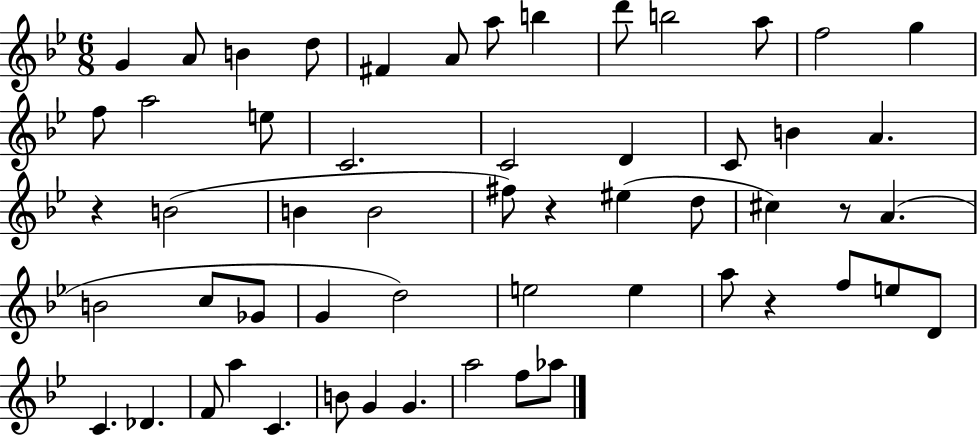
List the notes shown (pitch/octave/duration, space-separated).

G4/q A4/e B4/q D5/e F#4/q A4/e A5/e B5/q D6/e B5/h A5/e F5/h G5/q F5/e A5/h E5/e C4/h. C4/h D4/q C4/e B4/q A4/q. R/q B4/h B4/q B4/h F#5/e R/q E#5/q D5/e C#5/q R/e A4/q. B4/h C5/e Gb4/e G4/q D5/h E5/h E5/q A5/e R/q F5/e E5/e D4/e C4/q. Db4/q. F4/e A5/q C4/q. B4/e G4/q G4/q. A5/h F5/e Ab5/e